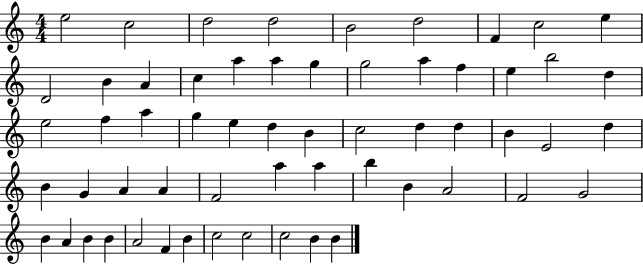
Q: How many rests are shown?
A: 0